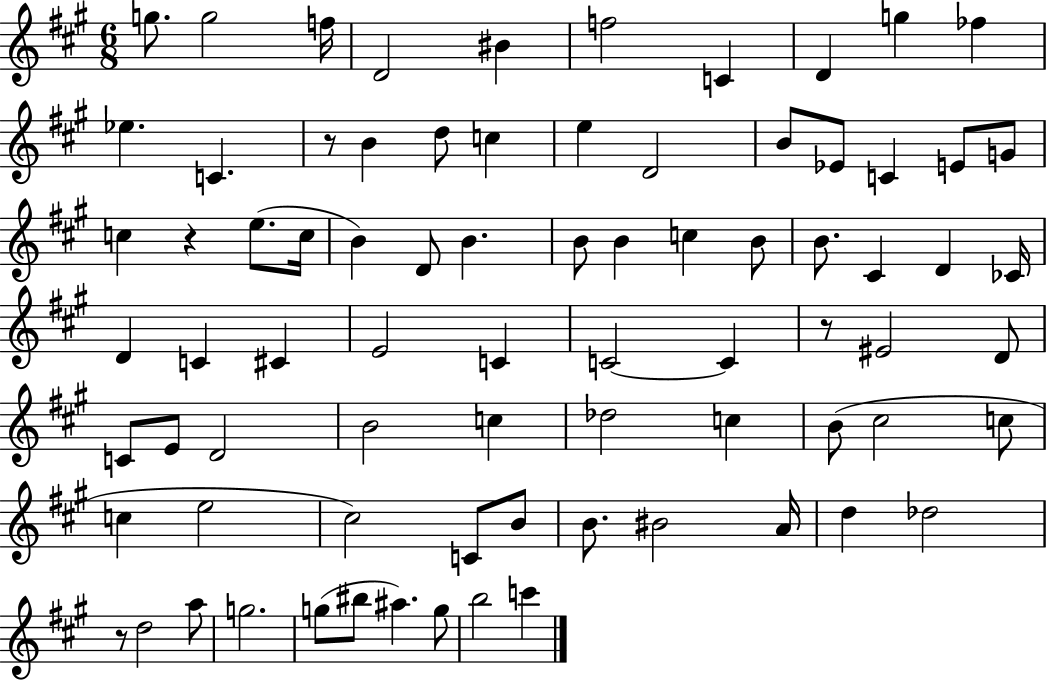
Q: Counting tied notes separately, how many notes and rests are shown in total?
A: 78